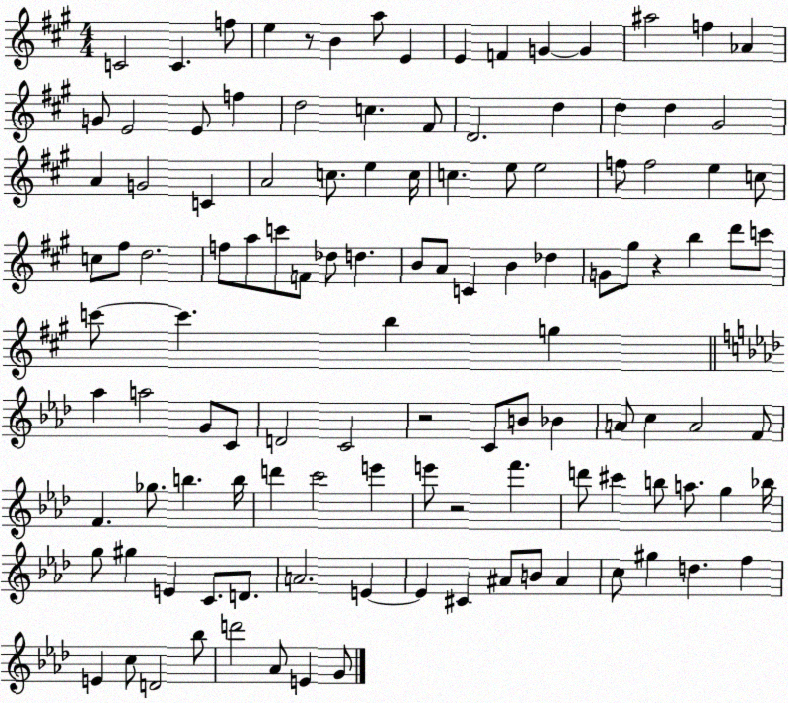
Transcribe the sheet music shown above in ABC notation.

X:1
T:
M:4/4
L:1/8
K:A
=C4 =C3 =f | e2 z B2 a E2 | E2 =F2 =G2- =G2 | ^a4 =f2 _A2 |
=G E4 E =f2 | d4 =c3 F | D6 d2 | d2 d2 G4 |
A2 =G4 =C2 | A4 =c3/2 e2 =c/2 | =c3 e e4 | =f =f4 e2 =c |
=c f d6 | =f a =c' =F _d =d3 | B A =C2 B2 _d2 | =G ^g z2 b2 d' =c' |
=c'- =c'3 b2 =g2 ||
K:Fm
a2 =a4 G C | =D4 C4 | z4 C =B _B2 | =A c2 =A4 F |
F3 _g3/2 =b3 =b/2 | =d'2 c'4 =e'2 | =e' z4 f'3 | =d' ^c'2 =b =a3/2 g2 _b/2 |
g ^g2 =E2 C3/2 =D3/2 | =A6 =E2- | =E2 ^C2 ^A =B ^A2 | c ^g2 =d3 f2 |
=E2 c =D4 b | =d'4 A =E2 G |]